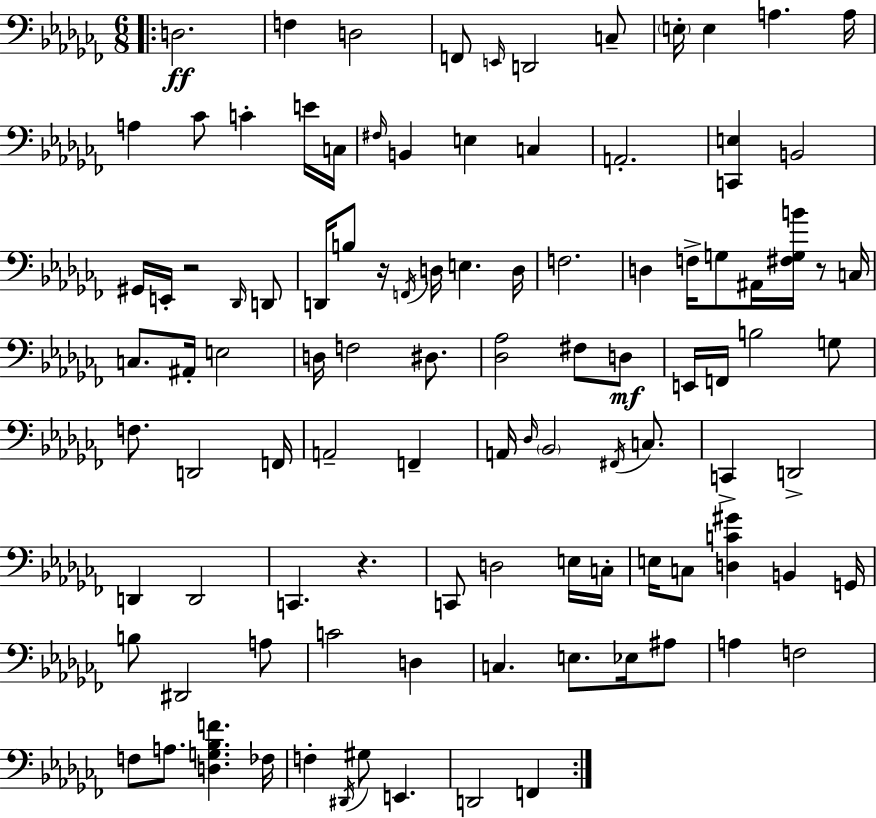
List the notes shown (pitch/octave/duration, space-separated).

D3/h. F3/q D3/h F2/e {E2/s} D2/h C3/e E3/s E3/q A3/q. A3/s A3/q Cb4/e C4/q E4/s C3/s {F#3/s} B2/q E3/q C3/q A2/h. [C2,E3]/q B2/h G#2/s E2/s R/h {Db2/s} D2/e D2/s B3/e R/s {F2/s} D3/s E3/q. D3/s F3/h. D3/q F3/s G3/e A#2/s [F#3,G3,B4]/s R/e C3/s C3/e. A#2/s E3/h D3/s F3/h D#3/e. [Db3,Ab3]/h F#3/e D3/e E2/s F2/s B3/h G3/e F3/e. D2/h F2/s A2/h F2/q A2/s {Db3/s} Bb2/h {F#2/s} C3/e. C2/q D2/h D2/q D2/h C2/q. R/q. C2/e D3/h E3/s C3/s E3/s C3/e [D3,C4,G#4]/q B2/q G2/s B3/e D#2/h A3/e C4/h D3/q C3/q. E3/e. Eb3/s A#3/e A3/q F3/h F3/e A3/e. [D3,G3,Bb3,F4]/q. Fb3/s F3/q {D#2/s} G#3/e E2/q. D2/h F2/q